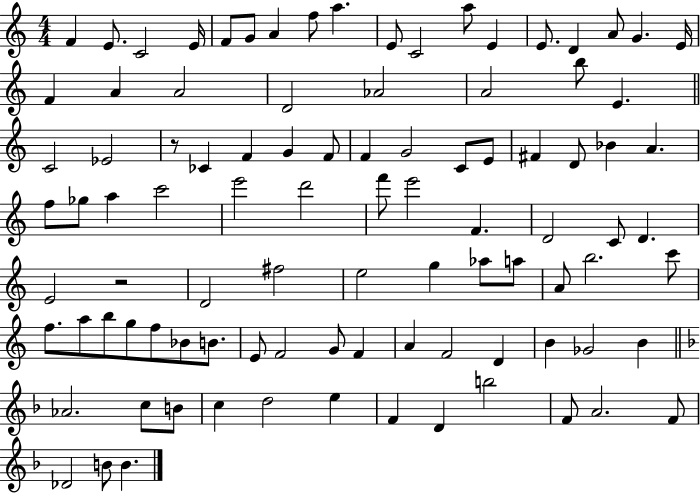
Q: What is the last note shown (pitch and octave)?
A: B4